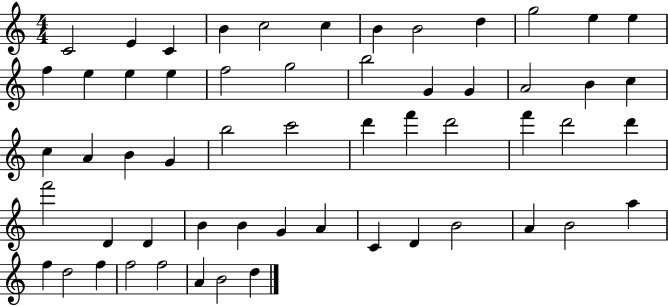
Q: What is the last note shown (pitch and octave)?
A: D5